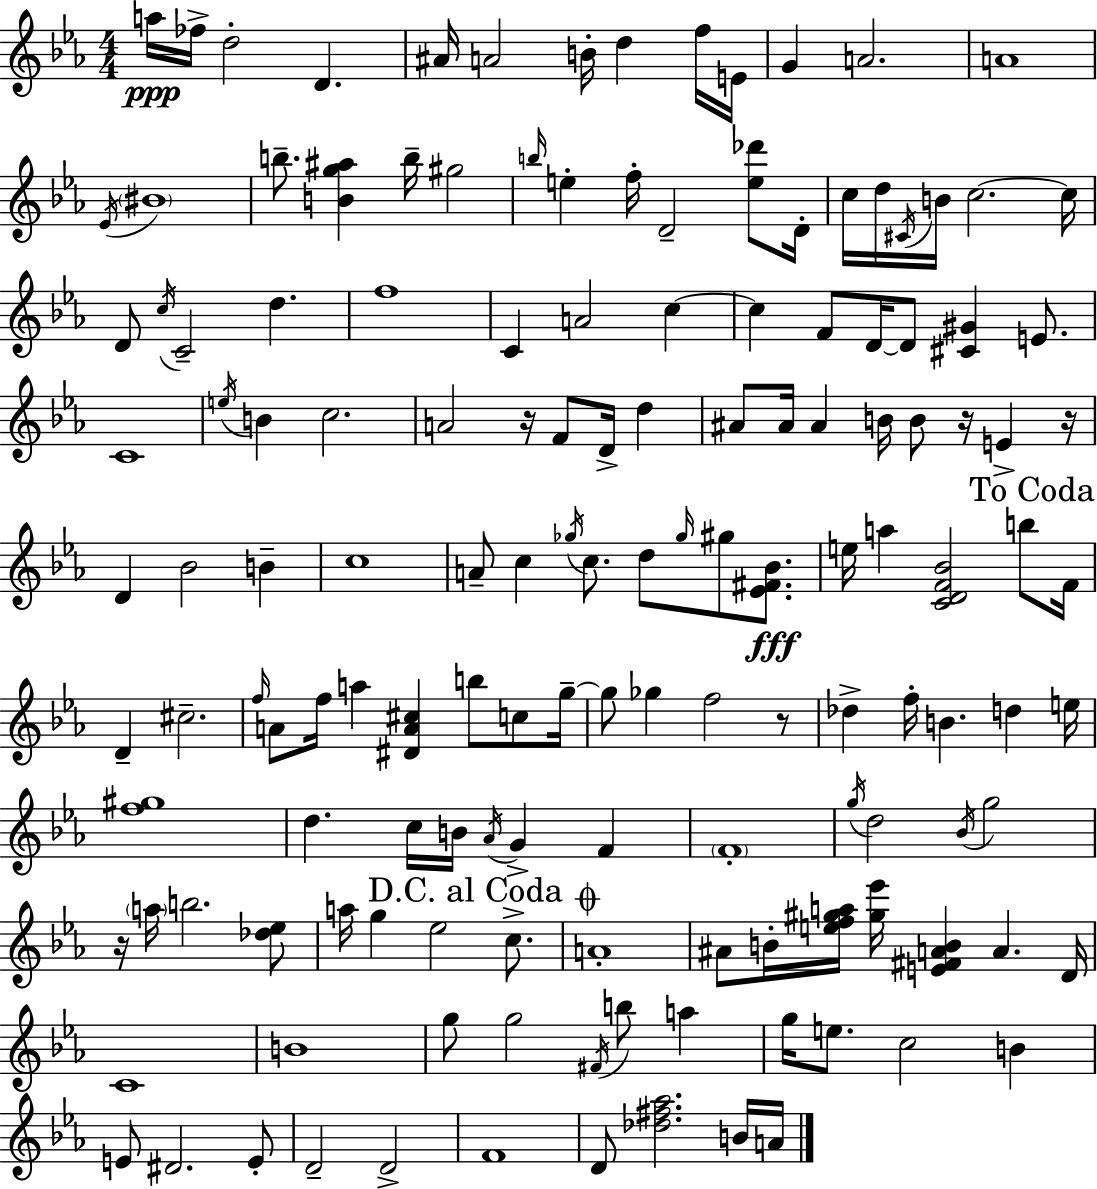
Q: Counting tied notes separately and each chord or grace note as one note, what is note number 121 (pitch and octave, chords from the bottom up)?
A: D4